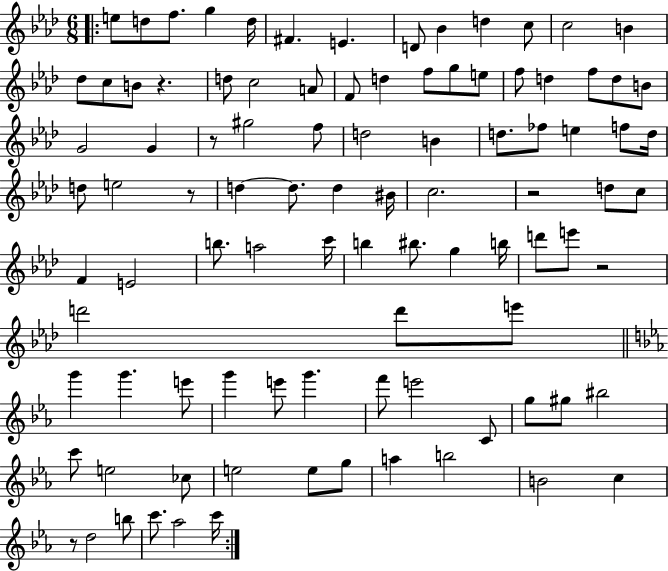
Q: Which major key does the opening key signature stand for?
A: Ab major